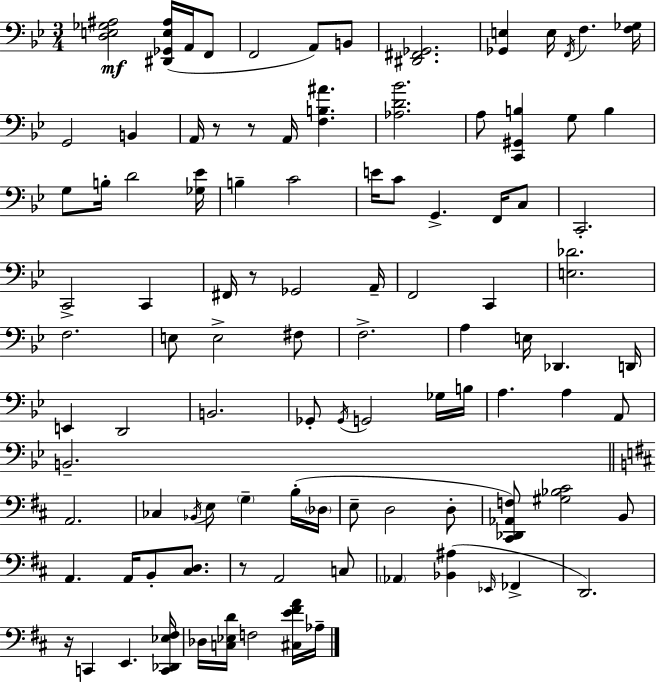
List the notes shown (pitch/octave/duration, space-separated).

[D3,E3,Gb3,A#3]/h [D#2,Gb2,E3,A#3]/s A2/s F2/e F2/h A2/e B2/e [D#2,F#2,Gb2]/h. [Gb2,E3]/q E3/s {F2/s} F3/q. [F3,Gb3]/s G2/h B2/q A2/s R/e R/e A2/s [F3,B3,A#4]/q. [Ab3,D4,Bb4]/h. A3/e [C2,G#2,B3]/q G3/e B3/q G3/e B3/s D4/h [Gb3,Eb4]/s B3/q C4/h E4/s C4/e G2/q. F2/s C3/e C2/h. C2/h C2/q F#2/s R/e Gb2/h A2/s F2/h C2/q [E3,Db4]/h. F3/h. E3/e E3/h F#3/e F3/h. A3/q E3/s Db2/q. D2/s E2/q D2/h B2/h. Gb2/e {Gb2/s} G2/h Gb3/s B3/s A3/q. A3/q A2/e B2/h. A2/h. Cb3/q {Bb2/s} E3/e G3/q B3/s Db3/s E3/e D3/h D3/e [C#2,Db2,Ab2,F3]/e [G#3,Bb3,C#4]/h B2/e A2/q. A2/s B2/e [C#3,D3]/e. R/e A2/h C3/e Ab2/q [Bb2,A#3]/q {Eb2/s} Fb2/q D2/h. R/s C2/q E2/q. [C2,Db2,Eb3,F#3]/s Db3/s [C3,Eb3,D4]/s F3/h [C#3,E4,F#4,A4]/s Ab3/s